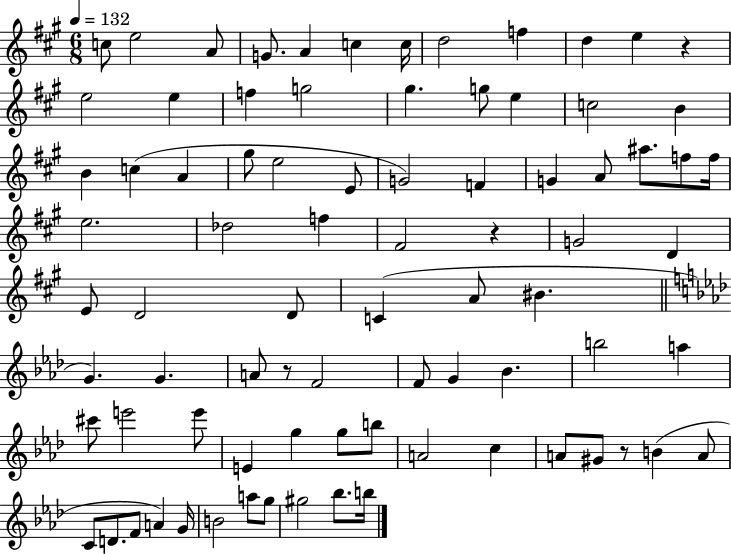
{
  \clef treble
  \numericTimeSignature
  \time 6/8
  \key a \major
  \tempo 4 = 132
  c''8 e''2 a'8 | g'8. a'4 c''4 c''16 | d''2 f''4 | d''4 e''4 r4 | \break e''2 e''4 | f''4 g''2 | gis''4. g''8 e''4 | c''2 b'4 | \break b'4 c''4( a'4 | gis''8 e''2 e'8 | g'2) f'4 | g'4 a'8 ais''8. f''8 f''16 | \break e''2. | des''2 f''4 | fis'2 r4 | g'2 d'4 | \break e'8 d'2 d'8 | c'4( a'8 bis'4. | \bar "||" \break \key f \minor g'4.) g'4. | a'8 r8 f'2 | f'8 g'4 bes'4. | b''2 a''4 | \break cis'''8 e'''2 e'''8 | e'4 g''4 g''8 b''8 | a'2 c''4 | a'8 gis'8 r8 b'4( a'8 | \break c'8 d'8. f'8 a'4) g'16 | b'2 a''8 g''8 | gis''2 bes''8. b''16 | \bar "|."
}